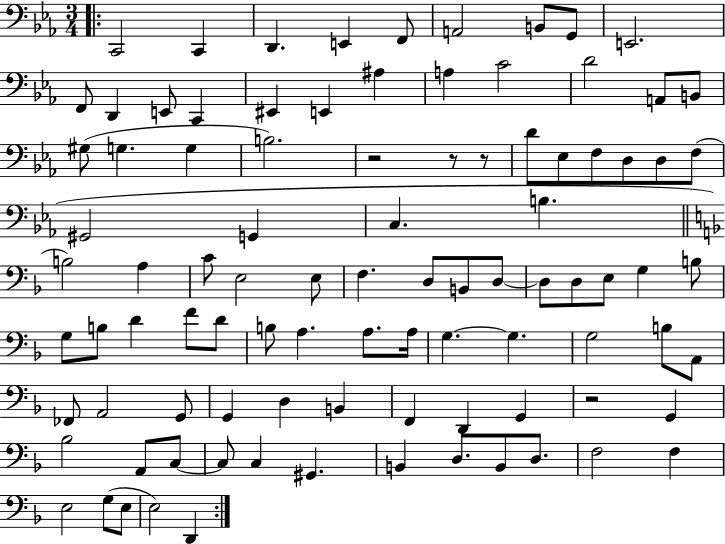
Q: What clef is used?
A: bass